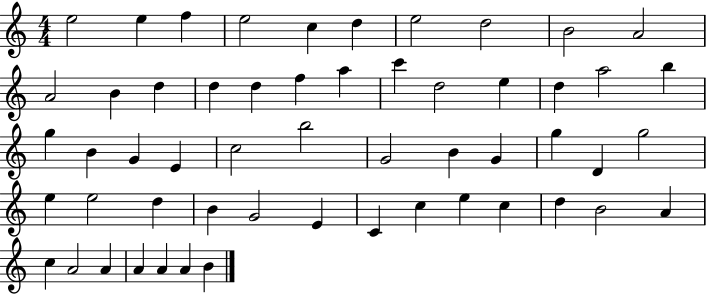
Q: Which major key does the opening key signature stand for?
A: C major